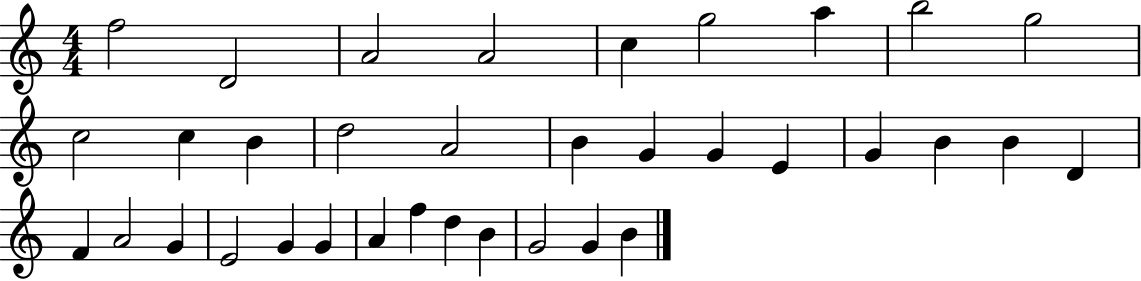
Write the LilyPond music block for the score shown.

{
  \clef treble
  \numericTimeSignature
  \time 4/4
  \key c \major
  f''2 d'2 | a'2 a'2 | c''4 g''2 a''4 | b''2 g''2 | \break c''2 c''4 b'4 | d''2 a'2 | b'4 g'4 g'4 e'4 | g'4 b'4 b'4 d'4 | \break f'4 a'2 g'4 | e'2 g'4 g'4 | a'4 f''4 d''4 b'4 | g'2 g'4 b'4 | \break \bar "|."
}